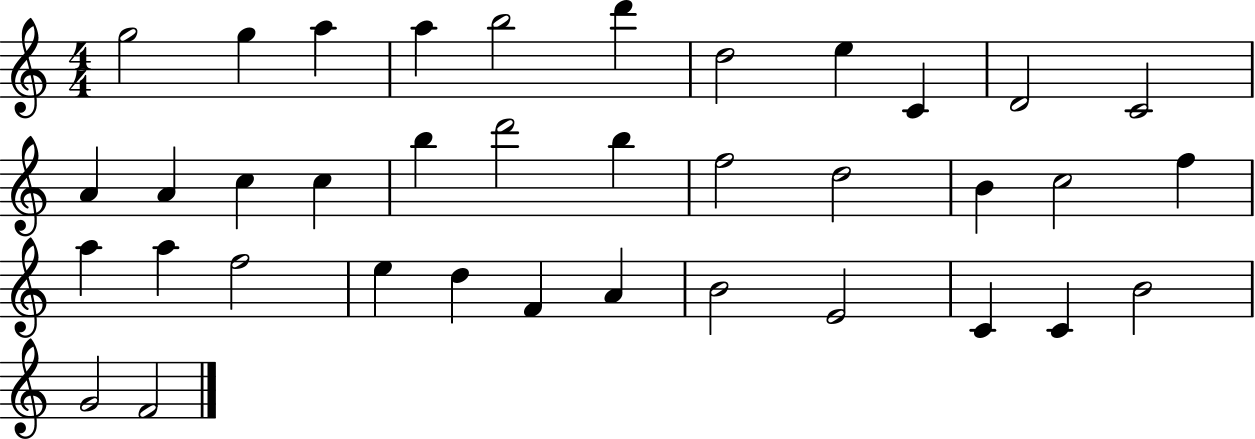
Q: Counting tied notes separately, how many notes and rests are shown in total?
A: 37